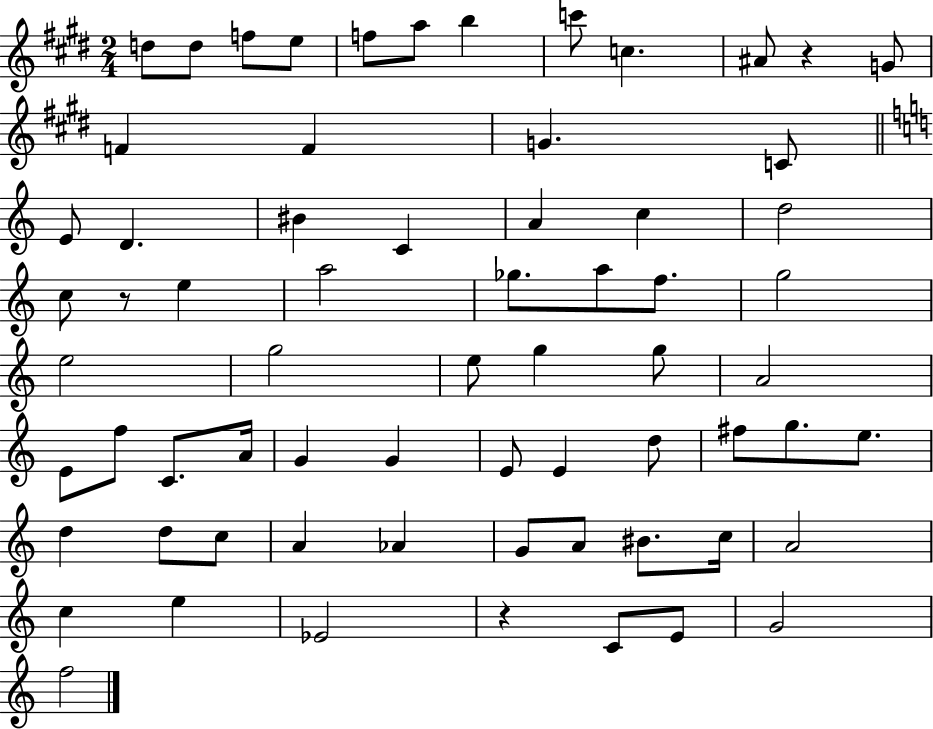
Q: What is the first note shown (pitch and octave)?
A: D5